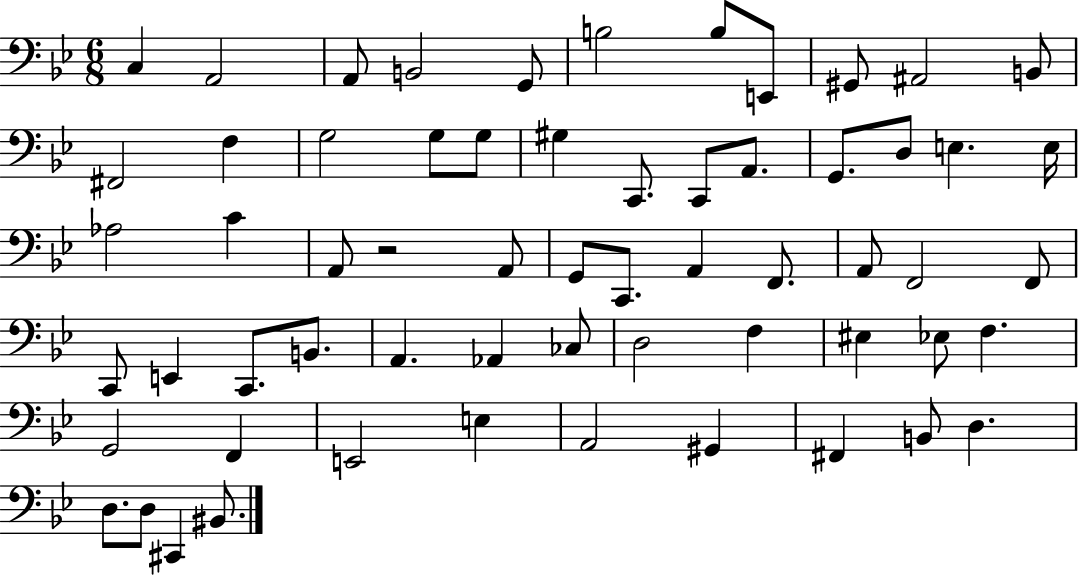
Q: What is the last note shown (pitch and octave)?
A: B#2